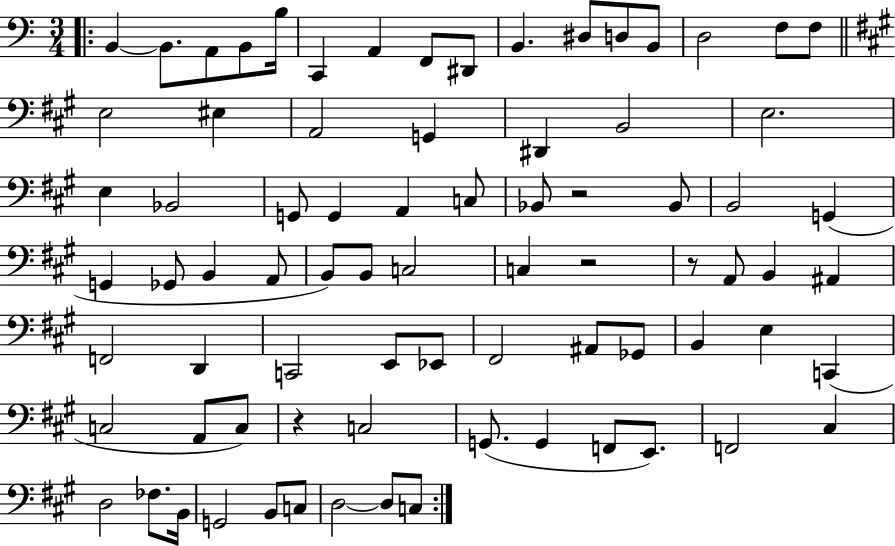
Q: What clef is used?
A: bass